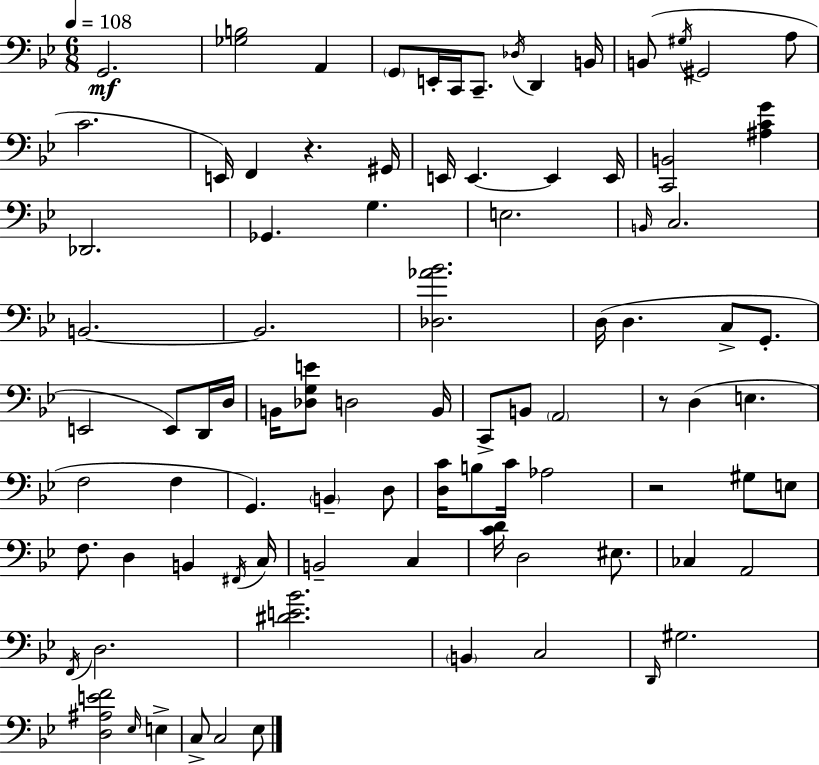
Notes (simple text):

G2/h. [Gb3,B3]/h A2/q G2/e E2/s C2/s C2/e. {Db3/s} D2/q B2/s B2/e {G#3/s} G#2/h A3/e C4/h. E2/s F2/q R/q. G#2/s E2/s E2/q. E2/q E2/s [C2,B2]/h [A#3,C4,G4]/q Db2/h. Gb2/q. G3/q. E3/h. {B2/s} C3/h. B2/h. B2/h. [Db3,Ab4,Bb4]/h. D3/s D3/q. C3/e G2/e. E2/h E2/e D2/s D3/s B2/s [Db3,G3,E4]/e D3/h B2/s C2/e B2/e A2/h R/e D3/q E3/q. F3/h F3/q G2/q. B2/q D3/e [D3,C4]/s B3/e C4/s Ab3/h R/h G#3/e E3/e F3/e. D3/q B2/q {F#2/s} C3/s B2/h C3/q [C4,D4]/s D3/h E#3/e. Cb3/q A2/h {F2/s} D3/h. [D#4,E4,Bb4]/h. B2/q C3/h {D2/s} G#3/h. [D3,A#3,E4,F4]/h {Eb3/s} E3/q C3/e C3/h Eb3/e